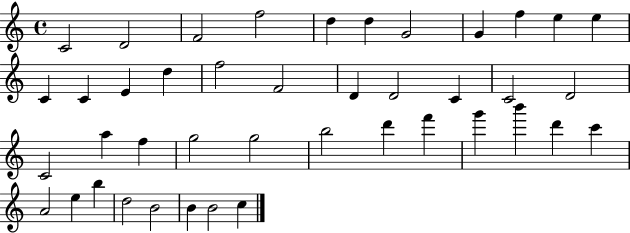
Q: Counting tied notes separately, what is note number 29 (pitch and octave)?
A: D6